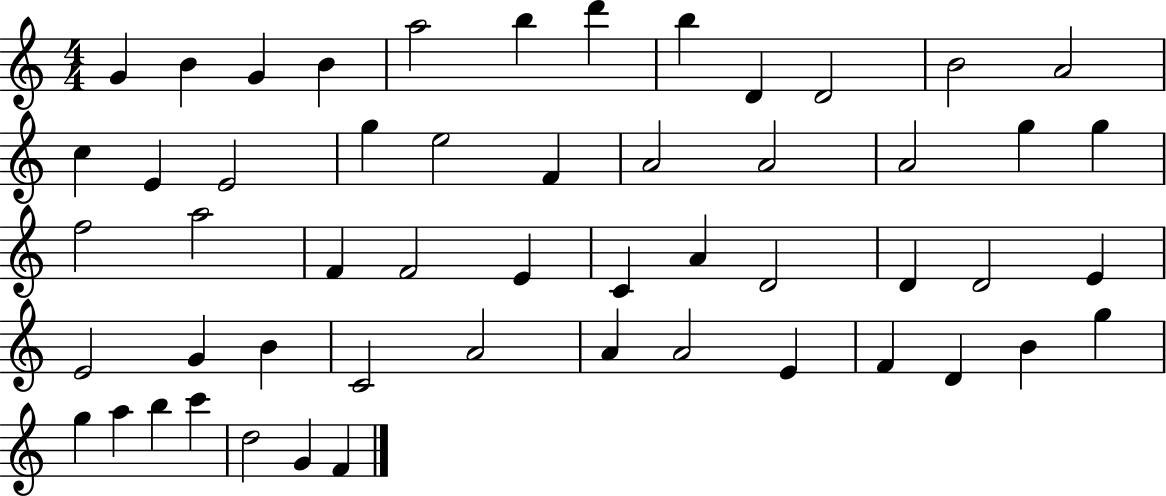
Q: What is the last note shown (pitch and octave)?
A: F4